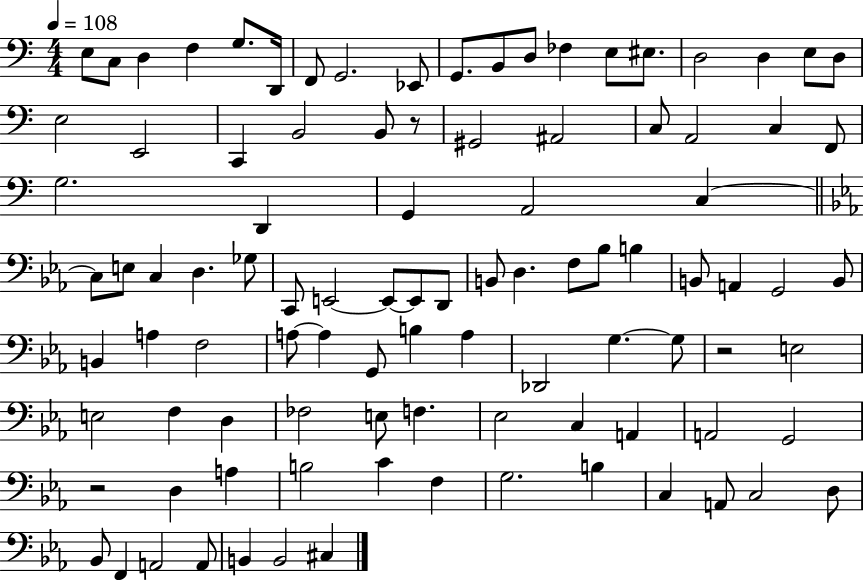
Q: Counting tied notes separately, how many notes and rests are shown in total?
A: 98